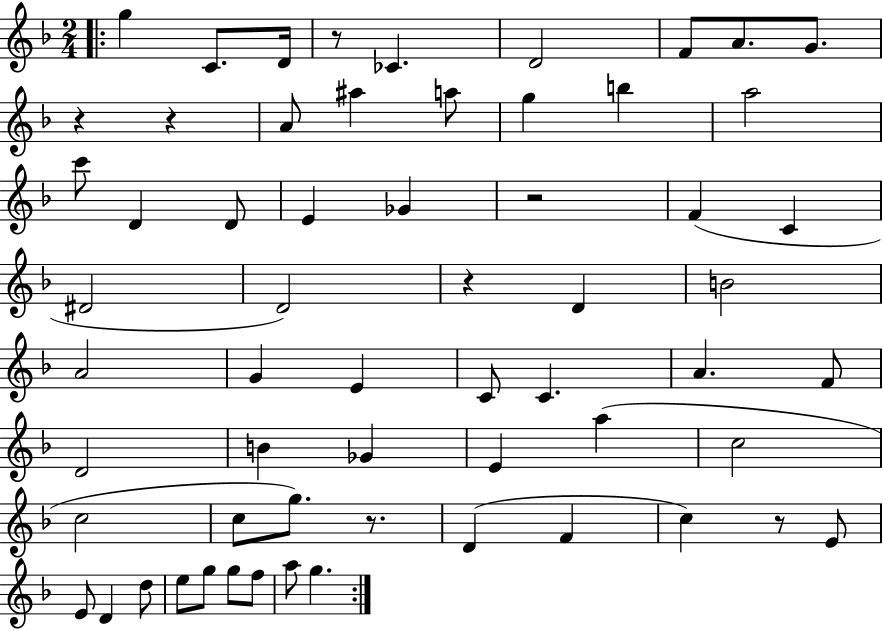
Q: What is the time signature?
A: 2/4